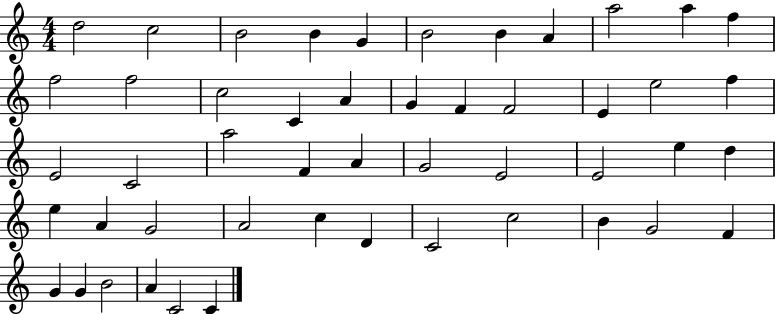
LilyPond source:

{
  \clef treble
  \numericTimeSignature
  \time 4/4
  \key c \major
  d''2 c''2 | b'2 b'4 g'4 | b'2 b'4 a'4 | a''2 a''4 f''4 | \break f''2 f''2 | c''2 c'4 a'4 | g'4 f'4 f'2 | e'4 e''2 f''4 | \break e'2 c'2 | a''2 f'4 a'4 | g'2 e'2 | e'2 e''4 d''4 | \break e''4 a'4 g'2 | a'2 c''4 d'4 | c'2 c''2 | b'4 g'2 f'4 | \break g'4 g'4 b'2 | a'4 c'2 c'4 | \bar "|."
}